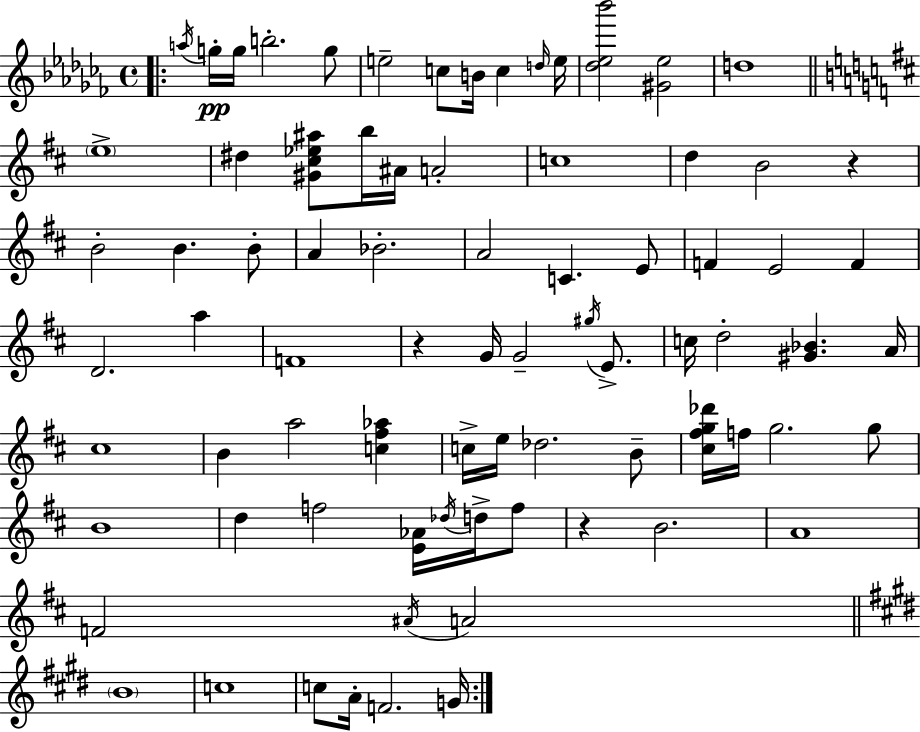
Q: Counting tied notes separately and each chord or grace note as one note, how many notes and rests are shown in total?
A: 78